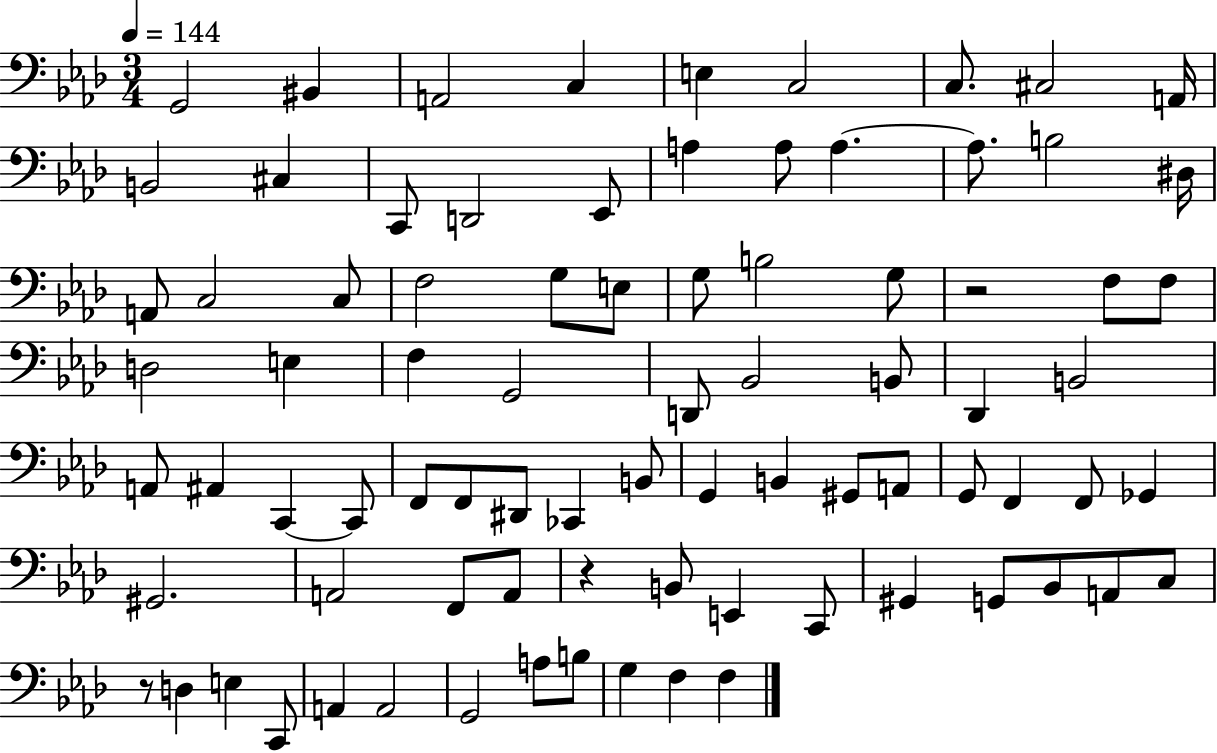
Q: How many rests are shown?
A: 3